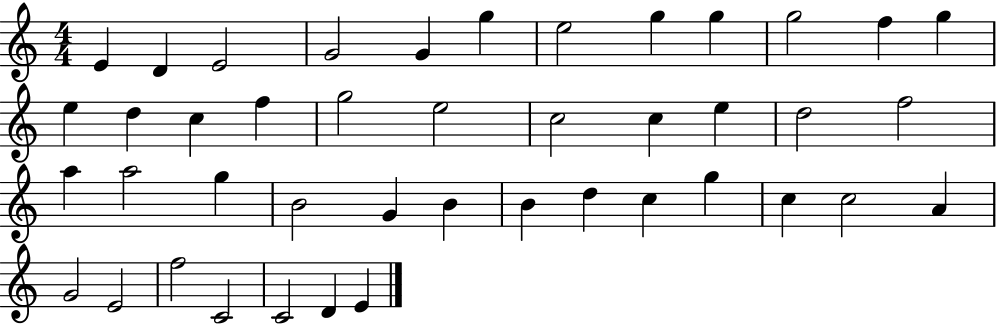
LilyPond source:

{
  \clef treble
  \numericTimeSignature
  \time 4/4
  \key c \major
  e'4 d'4 e'2 | g'2 g'4 g''4 | e''2 g''4 g''4 | g''2 f''4 g''4 | \break e''4 d''4 c''4 f''4 | g''2 e''2 | c''2 c''4 e''4 | d''2 f''2 | \break a''4 a''2 g''4 | b'2 g'4 b'4 | b'4 d''4 c''4 g''4 | c''4 c''2 a'4 | \break g'2 e'2 | f''2 c'2 | c'2 d'4 e'4 | \bar "|."
}